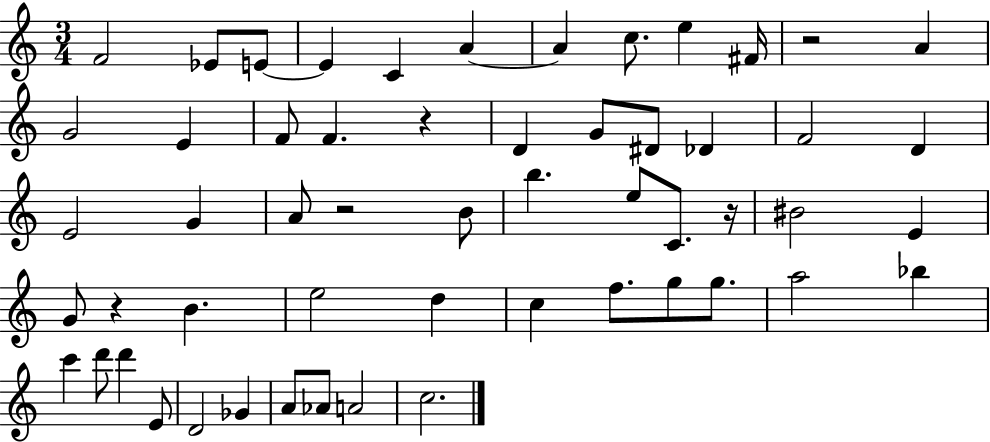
{
  \clef treble
  \numericTimeSignature
  \time 3/4
  \key c \major
  f'2 ees'8 e'8~ | e'4 c'4 a'4~ | a'4 c''8. e''4 fis'16 | r2 a'4 | \break g'2 e'4 | f'8 f'4. r4 | d'4 g'8 dis'8 des'4 | f'2 d'4 | \break e'2 g'4 | a'8 r2 b'8 | b''4. e''8 c'8. r16 | bis'2 e'4 | \break g'8 r4 b'4. | e''2 d''4 | c''4 f''8. g''8 g''8. | a''2 bes''4 | \break c'''4 d'''8 d'''4 e'8 | d'2 ges'4 | a'8 aes'8 a'2 | c''2. | \break \bar "|."
}